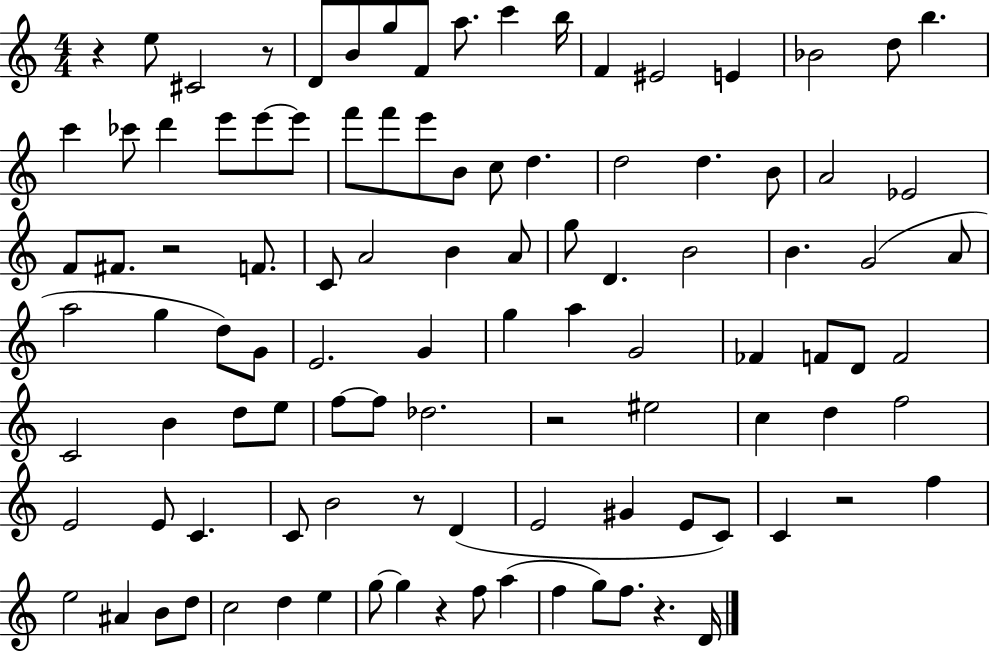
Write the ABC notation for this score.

X:1
T:
M:4/4
L:1/8
K:C
z2 e ^C4 z | D B g F a3/2 c'2 b/2 | F2 ^E4 =E2 | _B4 d =b3 |
c'2 _c' d'2 e' e'- e' | f' f' e' B c d3 | d4 d3 B | A4 _E4 |
F ^F3/2 z4 =F3/2 | C A4 B2 A | g D3 B4 | B3 (G4 A |
a4 g2 d) G | E6 G2 | g2 a2 G4 | _F2 =F D =F4 |
C4 B2 d e | f- f _d6 | z4 ^e4 | c2 d2 f4 |
E4 E C3 | C B4 z (D2 | E4 ^G2 E C) | C2 z4 f2 |
e4 ^A2 B d | c4 d2 e2 | g- g2 z2 f (a2 | f2 g) f3/2 z3 D/2 |]